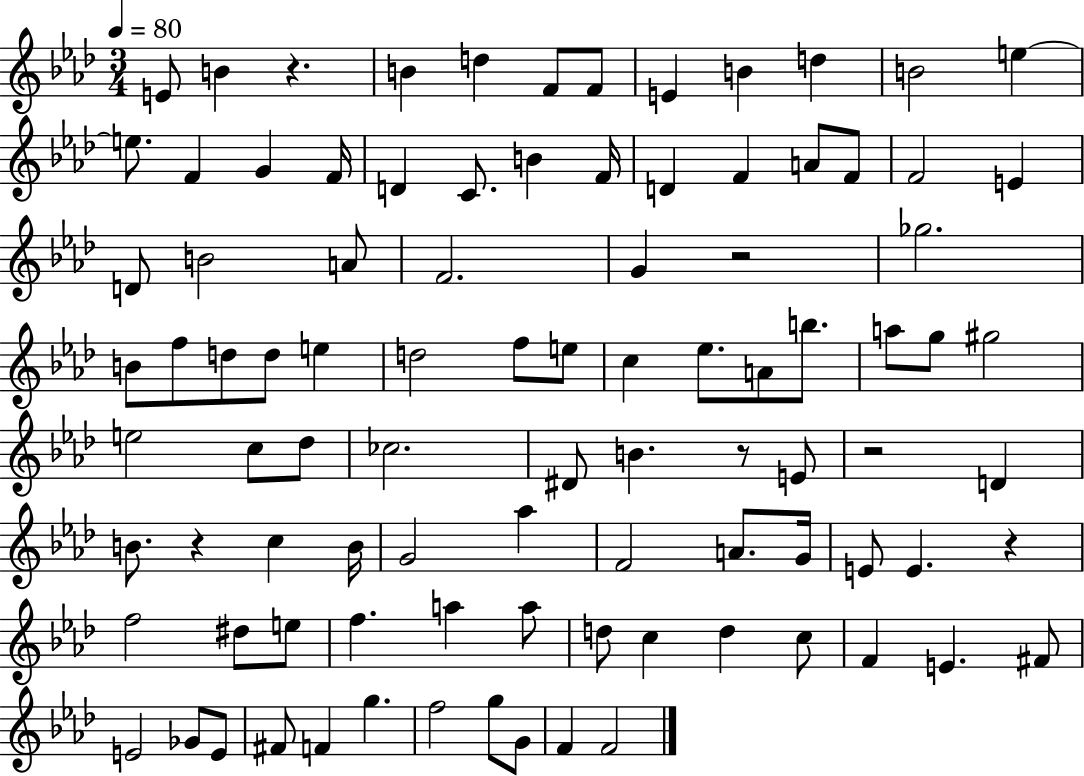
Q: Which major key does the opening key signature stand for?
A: Ab major